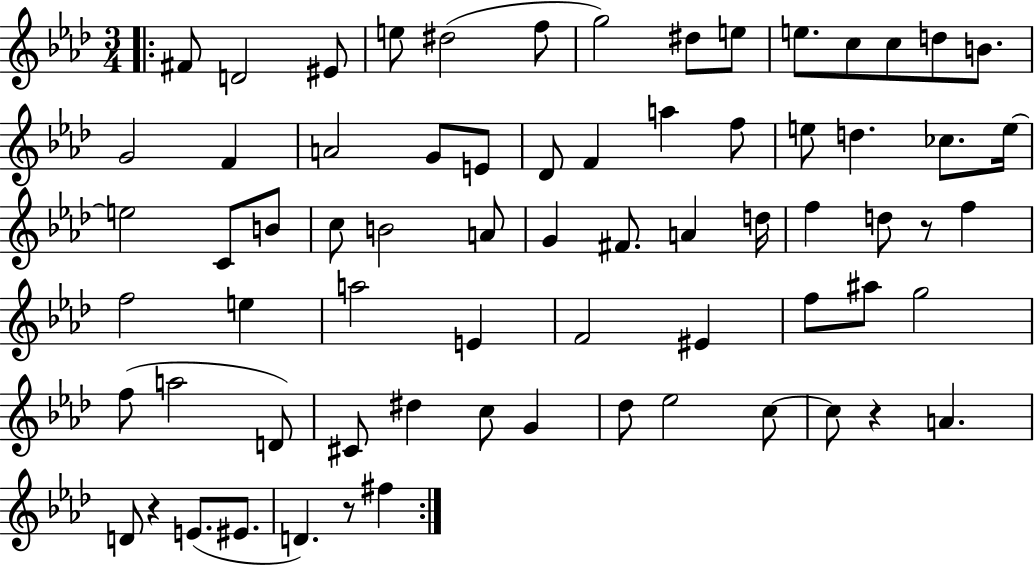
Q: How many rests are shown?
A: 4